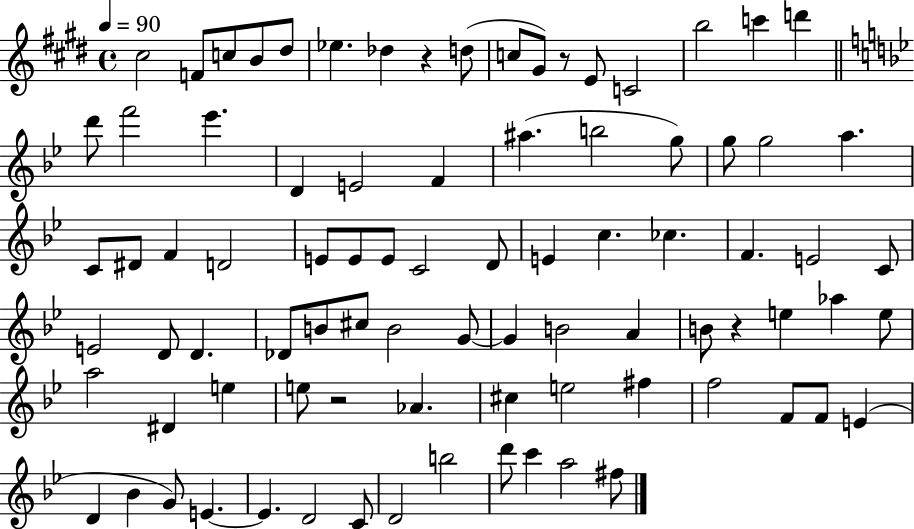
C#5/h F4/e C5/e B4/e D#5/e Eb5/q. Db5/q R/q D5/e C5/e G#4/e R/e E4/e C4/h B5/h C6/q D6/q D6/e F6/h Eb6/q. D4/q E4/h F4/q A#5/q. B5/h G5/e G5/e G5/h A5/q. C4/e D#4/e F4/q D4/h E4/e E4/e E4/e C4/h D4/e E4/q C5/q. Cb5/q. F4/q. E4/h C4/e E4/h D4/e D4/q. Db4/e B4/e C#5/e B4/h G4/e G4/q B4/h A4/q B4/e R/q E5/q Ab5/q E5/e A5/h D#4/q E5/q E5/e R/h Ab4/q. C#5/q E5/h F#5/q F5/h F4/e F4/e E4/q D4/q Bb4/q G4/e E4/q. E4/q. D4/h C4/e D4/h B5/h D6/e C6/q A5/h F#5/e